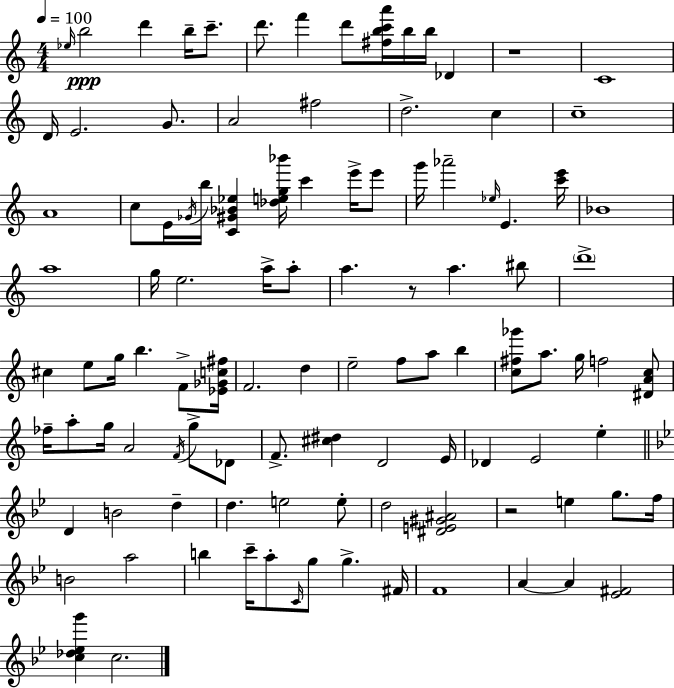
{Eb5/s} B5/h D6/q B5/s C6/e. D6/e. F6/q D6/e [F#5,B5,C6,A6]/s B5/s B5/s Db4/q R/w C4/w D4/s E4/h. G4/e. A4/h F#5/h D5/h. C5/q C5/w A4/w C5/e E4/s {Gb4/s} B5/s [C4,G#4,Bb4,Eb5]/q [Db5,E5,G5,Bb6]/s C6/q E6/s E6/e G6/s Ab6/h {Eb5/s} E4/q. [C6,E6]/s Bb4/w A5/w G5/s E5/h. A5/s A5/e A5/q. R/e A5/q. B#5/e D6/w C#5/q E5/e G5/s B5/q. F4/e [Eb4,Gb4,C5,F#5]/s F4/h. D5/q E5/h F5/e A5/e B5/q [C5,F#5,Gb6]/e A5/e. G5/s F5/h [D#4,A4,C5]/e Fb5/s A5/e G5/s A4/h {F4/s} G5/e Db4/e F4/e. [C#5,D#5]/q D4/h E4/s Db4/q E4/h E5/q D4/q B4/h D5/q D5/q. E5/h E5/e D5/h [D#4,E4,G#4,A#4]/h R/h E5/q G5/e. F5/s B4/h A5/h B5/q C6/s A5/e {C4/s} G5/e G5/q. F#4/s F4/w A4/q A4/q [Eb4,F#4]/h [C5,Db5,Eb5,G6]/q C5/h.